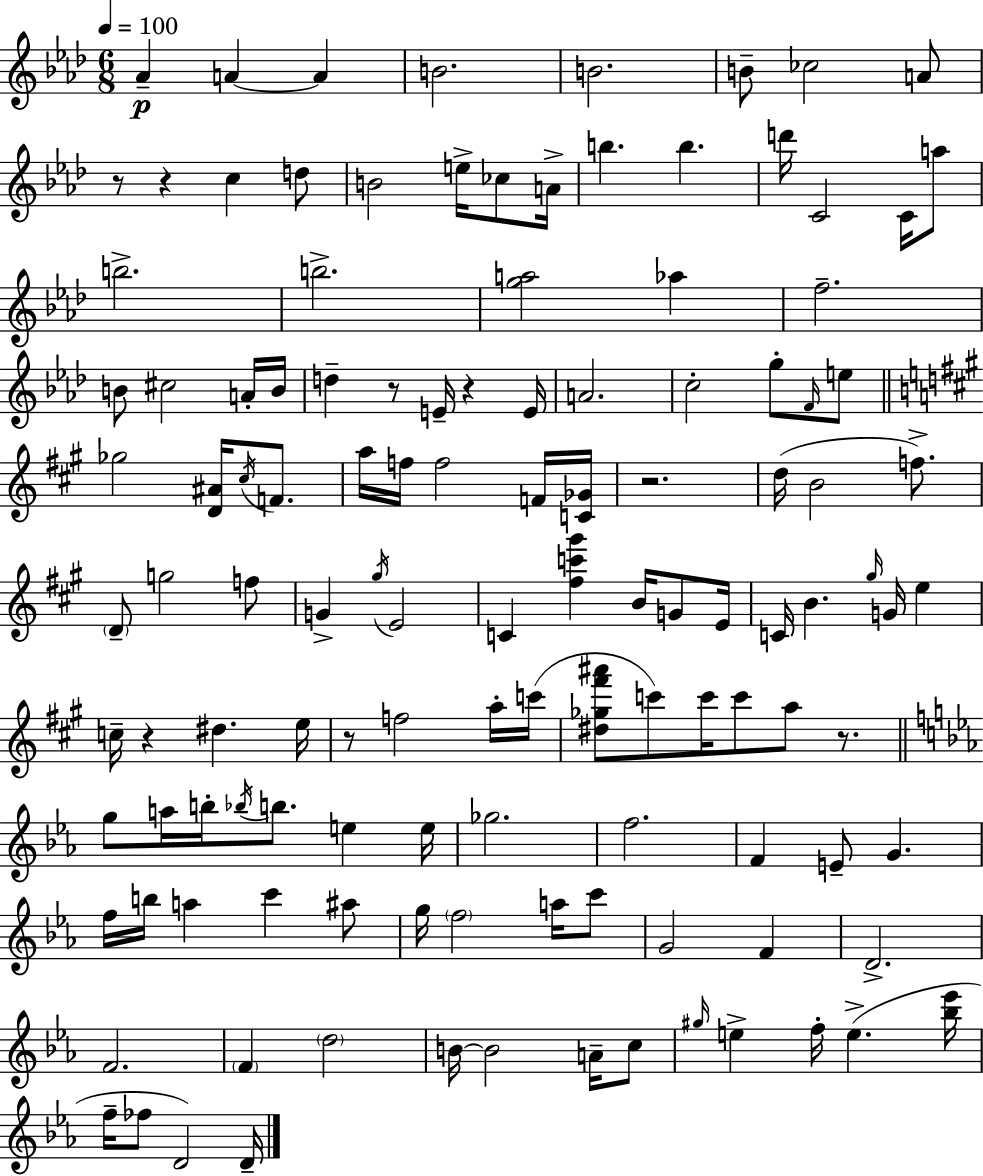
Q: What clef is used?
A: treble